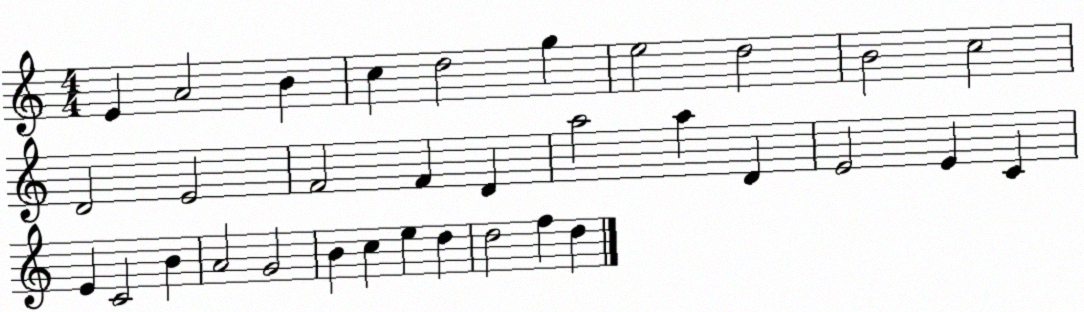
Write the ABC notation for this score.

X:1
T:
M:4/4
L:1/8
K:C
E2 A4 B2 | c2 d4 g2 | e4 d4 | B4 c4 |
D4 E4 | F4 F2 D2 | a4 a2 D2 | E4 E2 C2 |
E2 C4 B2 | A4 G4 | B2 c2 e2 d2 | d4 f2 d2 |]